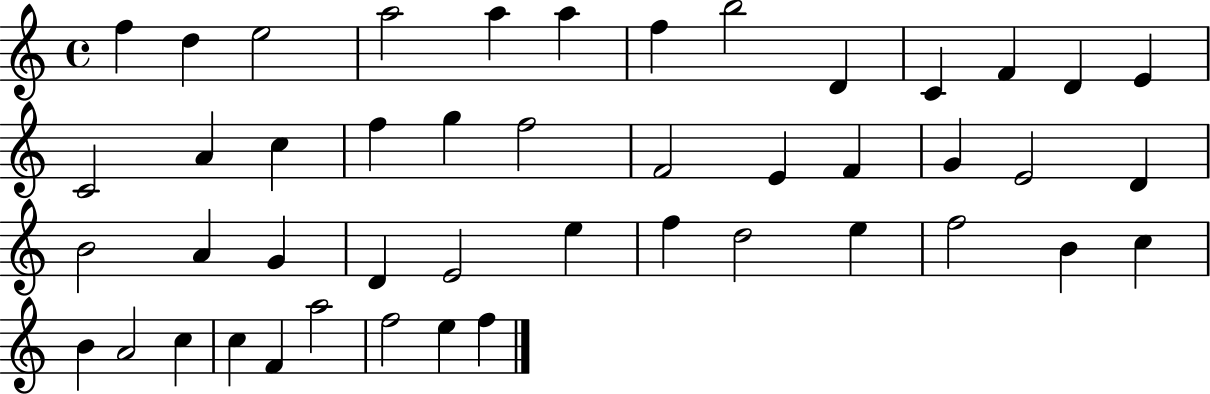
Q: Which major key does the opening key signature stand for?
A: C major